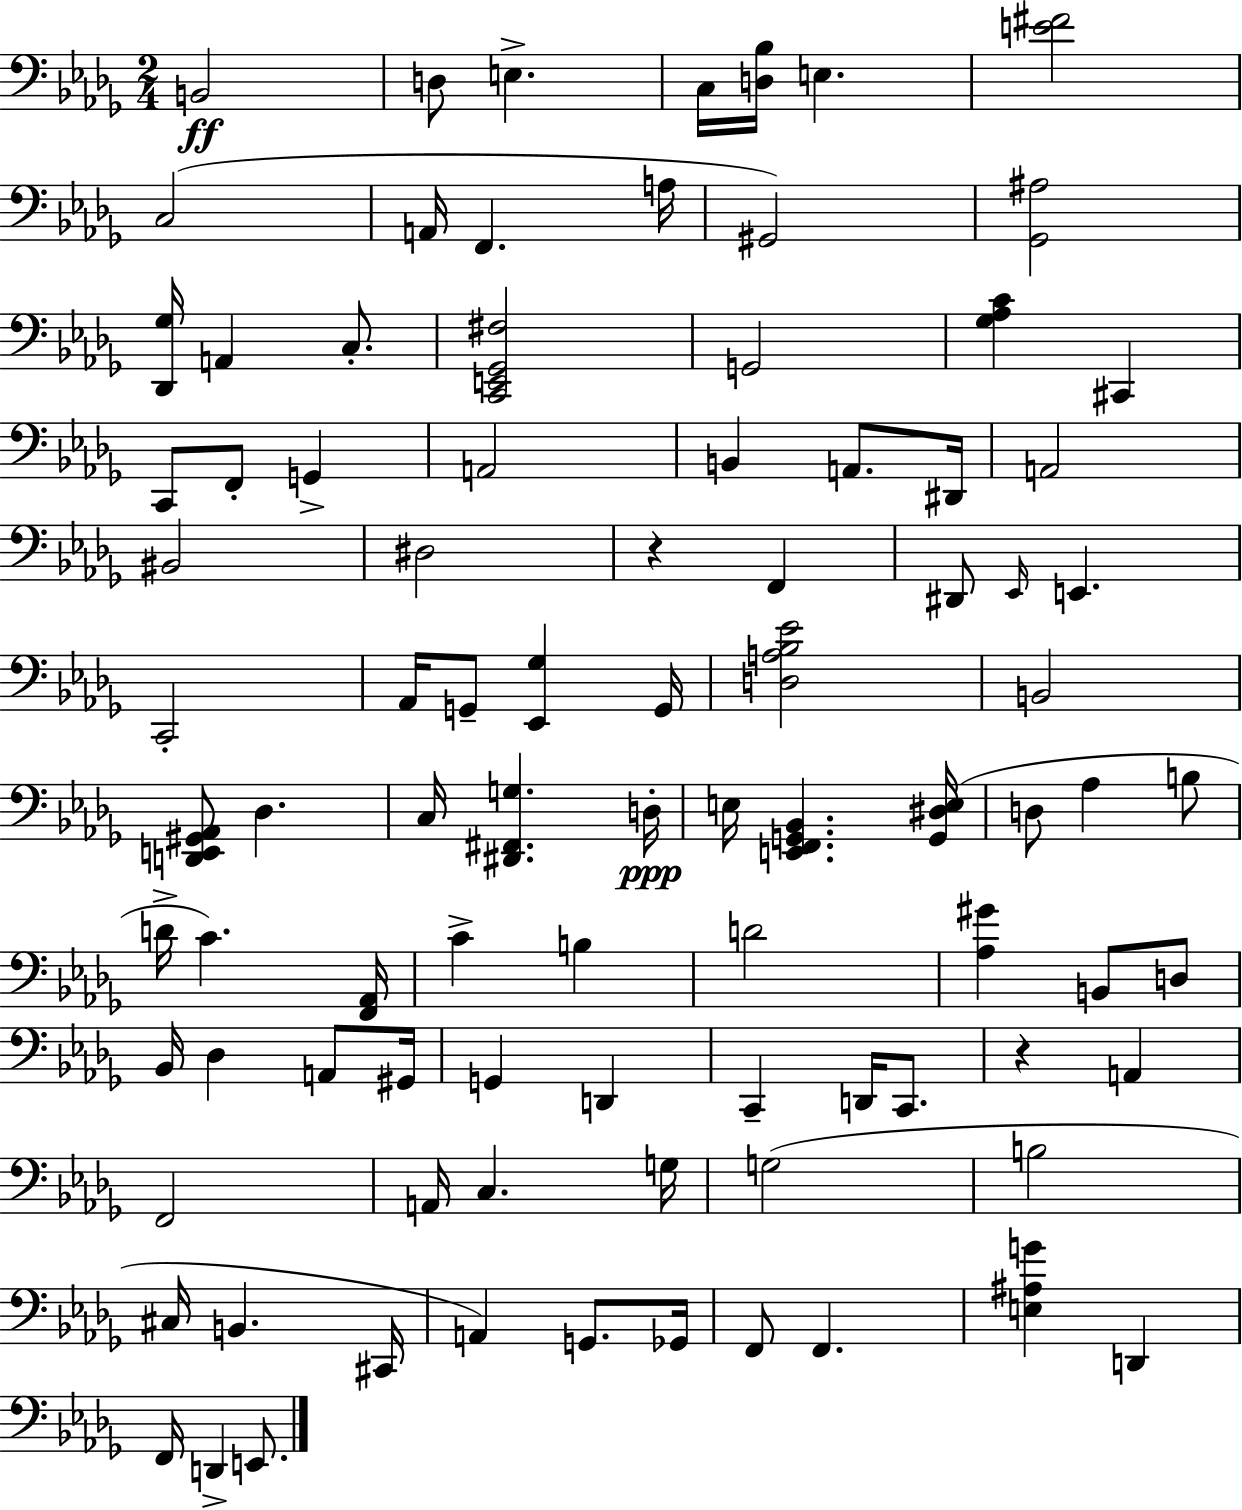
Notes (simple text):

B2/h D3/e E3/q. C3/s [D3,Bb3]/s E3/q. [E4,F#4]/h C3/h A2/s F2/q. A3/s G#2/h [Gb2,A#3]/h [Db2,Gb3]/s A2/q C3/e. [C2,E2,Gb2,F#3]/h G2/h [Gb3,Ab3,C4]/q C#2/q C2/e F2/e G2/q A2/h B2/q A2/e. D#2/s A2/h B#2/h D#3/h R/q F2/q D#2/e {Eb2/s} E2/q. C2/h Ab2/s G2/e [Eb2,Gb3]/q G2/s [D3,A3,Bb3,Eb4]/h B2/h [D2,E2,G#2,Ab2]/e Db3/q. C3/s [D#2,F#2,G3]/q. D3/s E3/s [E2,F2,G2,Bb2]/q. [G2,D#3,E3]/s D3/e Ab3/q B3/e D4/s C4/q. [F2,Ab2]/s C4/q B3/q D4/h [Ab3,G#4]/q B2/e D3/e Bb2/s Db3/q A2/e G#2/s G2/q D2/q C2/q D2/s C2/e. R/q A2/q F2/h A2/s C3/q. G3/s G3/h B3/h C#3/s B2/q. C#2/s A2/q G2/e. Gb2/s F2/e F2/q. [E3,A#3,G4]/q D2/q F2/s D2/q E2/e.